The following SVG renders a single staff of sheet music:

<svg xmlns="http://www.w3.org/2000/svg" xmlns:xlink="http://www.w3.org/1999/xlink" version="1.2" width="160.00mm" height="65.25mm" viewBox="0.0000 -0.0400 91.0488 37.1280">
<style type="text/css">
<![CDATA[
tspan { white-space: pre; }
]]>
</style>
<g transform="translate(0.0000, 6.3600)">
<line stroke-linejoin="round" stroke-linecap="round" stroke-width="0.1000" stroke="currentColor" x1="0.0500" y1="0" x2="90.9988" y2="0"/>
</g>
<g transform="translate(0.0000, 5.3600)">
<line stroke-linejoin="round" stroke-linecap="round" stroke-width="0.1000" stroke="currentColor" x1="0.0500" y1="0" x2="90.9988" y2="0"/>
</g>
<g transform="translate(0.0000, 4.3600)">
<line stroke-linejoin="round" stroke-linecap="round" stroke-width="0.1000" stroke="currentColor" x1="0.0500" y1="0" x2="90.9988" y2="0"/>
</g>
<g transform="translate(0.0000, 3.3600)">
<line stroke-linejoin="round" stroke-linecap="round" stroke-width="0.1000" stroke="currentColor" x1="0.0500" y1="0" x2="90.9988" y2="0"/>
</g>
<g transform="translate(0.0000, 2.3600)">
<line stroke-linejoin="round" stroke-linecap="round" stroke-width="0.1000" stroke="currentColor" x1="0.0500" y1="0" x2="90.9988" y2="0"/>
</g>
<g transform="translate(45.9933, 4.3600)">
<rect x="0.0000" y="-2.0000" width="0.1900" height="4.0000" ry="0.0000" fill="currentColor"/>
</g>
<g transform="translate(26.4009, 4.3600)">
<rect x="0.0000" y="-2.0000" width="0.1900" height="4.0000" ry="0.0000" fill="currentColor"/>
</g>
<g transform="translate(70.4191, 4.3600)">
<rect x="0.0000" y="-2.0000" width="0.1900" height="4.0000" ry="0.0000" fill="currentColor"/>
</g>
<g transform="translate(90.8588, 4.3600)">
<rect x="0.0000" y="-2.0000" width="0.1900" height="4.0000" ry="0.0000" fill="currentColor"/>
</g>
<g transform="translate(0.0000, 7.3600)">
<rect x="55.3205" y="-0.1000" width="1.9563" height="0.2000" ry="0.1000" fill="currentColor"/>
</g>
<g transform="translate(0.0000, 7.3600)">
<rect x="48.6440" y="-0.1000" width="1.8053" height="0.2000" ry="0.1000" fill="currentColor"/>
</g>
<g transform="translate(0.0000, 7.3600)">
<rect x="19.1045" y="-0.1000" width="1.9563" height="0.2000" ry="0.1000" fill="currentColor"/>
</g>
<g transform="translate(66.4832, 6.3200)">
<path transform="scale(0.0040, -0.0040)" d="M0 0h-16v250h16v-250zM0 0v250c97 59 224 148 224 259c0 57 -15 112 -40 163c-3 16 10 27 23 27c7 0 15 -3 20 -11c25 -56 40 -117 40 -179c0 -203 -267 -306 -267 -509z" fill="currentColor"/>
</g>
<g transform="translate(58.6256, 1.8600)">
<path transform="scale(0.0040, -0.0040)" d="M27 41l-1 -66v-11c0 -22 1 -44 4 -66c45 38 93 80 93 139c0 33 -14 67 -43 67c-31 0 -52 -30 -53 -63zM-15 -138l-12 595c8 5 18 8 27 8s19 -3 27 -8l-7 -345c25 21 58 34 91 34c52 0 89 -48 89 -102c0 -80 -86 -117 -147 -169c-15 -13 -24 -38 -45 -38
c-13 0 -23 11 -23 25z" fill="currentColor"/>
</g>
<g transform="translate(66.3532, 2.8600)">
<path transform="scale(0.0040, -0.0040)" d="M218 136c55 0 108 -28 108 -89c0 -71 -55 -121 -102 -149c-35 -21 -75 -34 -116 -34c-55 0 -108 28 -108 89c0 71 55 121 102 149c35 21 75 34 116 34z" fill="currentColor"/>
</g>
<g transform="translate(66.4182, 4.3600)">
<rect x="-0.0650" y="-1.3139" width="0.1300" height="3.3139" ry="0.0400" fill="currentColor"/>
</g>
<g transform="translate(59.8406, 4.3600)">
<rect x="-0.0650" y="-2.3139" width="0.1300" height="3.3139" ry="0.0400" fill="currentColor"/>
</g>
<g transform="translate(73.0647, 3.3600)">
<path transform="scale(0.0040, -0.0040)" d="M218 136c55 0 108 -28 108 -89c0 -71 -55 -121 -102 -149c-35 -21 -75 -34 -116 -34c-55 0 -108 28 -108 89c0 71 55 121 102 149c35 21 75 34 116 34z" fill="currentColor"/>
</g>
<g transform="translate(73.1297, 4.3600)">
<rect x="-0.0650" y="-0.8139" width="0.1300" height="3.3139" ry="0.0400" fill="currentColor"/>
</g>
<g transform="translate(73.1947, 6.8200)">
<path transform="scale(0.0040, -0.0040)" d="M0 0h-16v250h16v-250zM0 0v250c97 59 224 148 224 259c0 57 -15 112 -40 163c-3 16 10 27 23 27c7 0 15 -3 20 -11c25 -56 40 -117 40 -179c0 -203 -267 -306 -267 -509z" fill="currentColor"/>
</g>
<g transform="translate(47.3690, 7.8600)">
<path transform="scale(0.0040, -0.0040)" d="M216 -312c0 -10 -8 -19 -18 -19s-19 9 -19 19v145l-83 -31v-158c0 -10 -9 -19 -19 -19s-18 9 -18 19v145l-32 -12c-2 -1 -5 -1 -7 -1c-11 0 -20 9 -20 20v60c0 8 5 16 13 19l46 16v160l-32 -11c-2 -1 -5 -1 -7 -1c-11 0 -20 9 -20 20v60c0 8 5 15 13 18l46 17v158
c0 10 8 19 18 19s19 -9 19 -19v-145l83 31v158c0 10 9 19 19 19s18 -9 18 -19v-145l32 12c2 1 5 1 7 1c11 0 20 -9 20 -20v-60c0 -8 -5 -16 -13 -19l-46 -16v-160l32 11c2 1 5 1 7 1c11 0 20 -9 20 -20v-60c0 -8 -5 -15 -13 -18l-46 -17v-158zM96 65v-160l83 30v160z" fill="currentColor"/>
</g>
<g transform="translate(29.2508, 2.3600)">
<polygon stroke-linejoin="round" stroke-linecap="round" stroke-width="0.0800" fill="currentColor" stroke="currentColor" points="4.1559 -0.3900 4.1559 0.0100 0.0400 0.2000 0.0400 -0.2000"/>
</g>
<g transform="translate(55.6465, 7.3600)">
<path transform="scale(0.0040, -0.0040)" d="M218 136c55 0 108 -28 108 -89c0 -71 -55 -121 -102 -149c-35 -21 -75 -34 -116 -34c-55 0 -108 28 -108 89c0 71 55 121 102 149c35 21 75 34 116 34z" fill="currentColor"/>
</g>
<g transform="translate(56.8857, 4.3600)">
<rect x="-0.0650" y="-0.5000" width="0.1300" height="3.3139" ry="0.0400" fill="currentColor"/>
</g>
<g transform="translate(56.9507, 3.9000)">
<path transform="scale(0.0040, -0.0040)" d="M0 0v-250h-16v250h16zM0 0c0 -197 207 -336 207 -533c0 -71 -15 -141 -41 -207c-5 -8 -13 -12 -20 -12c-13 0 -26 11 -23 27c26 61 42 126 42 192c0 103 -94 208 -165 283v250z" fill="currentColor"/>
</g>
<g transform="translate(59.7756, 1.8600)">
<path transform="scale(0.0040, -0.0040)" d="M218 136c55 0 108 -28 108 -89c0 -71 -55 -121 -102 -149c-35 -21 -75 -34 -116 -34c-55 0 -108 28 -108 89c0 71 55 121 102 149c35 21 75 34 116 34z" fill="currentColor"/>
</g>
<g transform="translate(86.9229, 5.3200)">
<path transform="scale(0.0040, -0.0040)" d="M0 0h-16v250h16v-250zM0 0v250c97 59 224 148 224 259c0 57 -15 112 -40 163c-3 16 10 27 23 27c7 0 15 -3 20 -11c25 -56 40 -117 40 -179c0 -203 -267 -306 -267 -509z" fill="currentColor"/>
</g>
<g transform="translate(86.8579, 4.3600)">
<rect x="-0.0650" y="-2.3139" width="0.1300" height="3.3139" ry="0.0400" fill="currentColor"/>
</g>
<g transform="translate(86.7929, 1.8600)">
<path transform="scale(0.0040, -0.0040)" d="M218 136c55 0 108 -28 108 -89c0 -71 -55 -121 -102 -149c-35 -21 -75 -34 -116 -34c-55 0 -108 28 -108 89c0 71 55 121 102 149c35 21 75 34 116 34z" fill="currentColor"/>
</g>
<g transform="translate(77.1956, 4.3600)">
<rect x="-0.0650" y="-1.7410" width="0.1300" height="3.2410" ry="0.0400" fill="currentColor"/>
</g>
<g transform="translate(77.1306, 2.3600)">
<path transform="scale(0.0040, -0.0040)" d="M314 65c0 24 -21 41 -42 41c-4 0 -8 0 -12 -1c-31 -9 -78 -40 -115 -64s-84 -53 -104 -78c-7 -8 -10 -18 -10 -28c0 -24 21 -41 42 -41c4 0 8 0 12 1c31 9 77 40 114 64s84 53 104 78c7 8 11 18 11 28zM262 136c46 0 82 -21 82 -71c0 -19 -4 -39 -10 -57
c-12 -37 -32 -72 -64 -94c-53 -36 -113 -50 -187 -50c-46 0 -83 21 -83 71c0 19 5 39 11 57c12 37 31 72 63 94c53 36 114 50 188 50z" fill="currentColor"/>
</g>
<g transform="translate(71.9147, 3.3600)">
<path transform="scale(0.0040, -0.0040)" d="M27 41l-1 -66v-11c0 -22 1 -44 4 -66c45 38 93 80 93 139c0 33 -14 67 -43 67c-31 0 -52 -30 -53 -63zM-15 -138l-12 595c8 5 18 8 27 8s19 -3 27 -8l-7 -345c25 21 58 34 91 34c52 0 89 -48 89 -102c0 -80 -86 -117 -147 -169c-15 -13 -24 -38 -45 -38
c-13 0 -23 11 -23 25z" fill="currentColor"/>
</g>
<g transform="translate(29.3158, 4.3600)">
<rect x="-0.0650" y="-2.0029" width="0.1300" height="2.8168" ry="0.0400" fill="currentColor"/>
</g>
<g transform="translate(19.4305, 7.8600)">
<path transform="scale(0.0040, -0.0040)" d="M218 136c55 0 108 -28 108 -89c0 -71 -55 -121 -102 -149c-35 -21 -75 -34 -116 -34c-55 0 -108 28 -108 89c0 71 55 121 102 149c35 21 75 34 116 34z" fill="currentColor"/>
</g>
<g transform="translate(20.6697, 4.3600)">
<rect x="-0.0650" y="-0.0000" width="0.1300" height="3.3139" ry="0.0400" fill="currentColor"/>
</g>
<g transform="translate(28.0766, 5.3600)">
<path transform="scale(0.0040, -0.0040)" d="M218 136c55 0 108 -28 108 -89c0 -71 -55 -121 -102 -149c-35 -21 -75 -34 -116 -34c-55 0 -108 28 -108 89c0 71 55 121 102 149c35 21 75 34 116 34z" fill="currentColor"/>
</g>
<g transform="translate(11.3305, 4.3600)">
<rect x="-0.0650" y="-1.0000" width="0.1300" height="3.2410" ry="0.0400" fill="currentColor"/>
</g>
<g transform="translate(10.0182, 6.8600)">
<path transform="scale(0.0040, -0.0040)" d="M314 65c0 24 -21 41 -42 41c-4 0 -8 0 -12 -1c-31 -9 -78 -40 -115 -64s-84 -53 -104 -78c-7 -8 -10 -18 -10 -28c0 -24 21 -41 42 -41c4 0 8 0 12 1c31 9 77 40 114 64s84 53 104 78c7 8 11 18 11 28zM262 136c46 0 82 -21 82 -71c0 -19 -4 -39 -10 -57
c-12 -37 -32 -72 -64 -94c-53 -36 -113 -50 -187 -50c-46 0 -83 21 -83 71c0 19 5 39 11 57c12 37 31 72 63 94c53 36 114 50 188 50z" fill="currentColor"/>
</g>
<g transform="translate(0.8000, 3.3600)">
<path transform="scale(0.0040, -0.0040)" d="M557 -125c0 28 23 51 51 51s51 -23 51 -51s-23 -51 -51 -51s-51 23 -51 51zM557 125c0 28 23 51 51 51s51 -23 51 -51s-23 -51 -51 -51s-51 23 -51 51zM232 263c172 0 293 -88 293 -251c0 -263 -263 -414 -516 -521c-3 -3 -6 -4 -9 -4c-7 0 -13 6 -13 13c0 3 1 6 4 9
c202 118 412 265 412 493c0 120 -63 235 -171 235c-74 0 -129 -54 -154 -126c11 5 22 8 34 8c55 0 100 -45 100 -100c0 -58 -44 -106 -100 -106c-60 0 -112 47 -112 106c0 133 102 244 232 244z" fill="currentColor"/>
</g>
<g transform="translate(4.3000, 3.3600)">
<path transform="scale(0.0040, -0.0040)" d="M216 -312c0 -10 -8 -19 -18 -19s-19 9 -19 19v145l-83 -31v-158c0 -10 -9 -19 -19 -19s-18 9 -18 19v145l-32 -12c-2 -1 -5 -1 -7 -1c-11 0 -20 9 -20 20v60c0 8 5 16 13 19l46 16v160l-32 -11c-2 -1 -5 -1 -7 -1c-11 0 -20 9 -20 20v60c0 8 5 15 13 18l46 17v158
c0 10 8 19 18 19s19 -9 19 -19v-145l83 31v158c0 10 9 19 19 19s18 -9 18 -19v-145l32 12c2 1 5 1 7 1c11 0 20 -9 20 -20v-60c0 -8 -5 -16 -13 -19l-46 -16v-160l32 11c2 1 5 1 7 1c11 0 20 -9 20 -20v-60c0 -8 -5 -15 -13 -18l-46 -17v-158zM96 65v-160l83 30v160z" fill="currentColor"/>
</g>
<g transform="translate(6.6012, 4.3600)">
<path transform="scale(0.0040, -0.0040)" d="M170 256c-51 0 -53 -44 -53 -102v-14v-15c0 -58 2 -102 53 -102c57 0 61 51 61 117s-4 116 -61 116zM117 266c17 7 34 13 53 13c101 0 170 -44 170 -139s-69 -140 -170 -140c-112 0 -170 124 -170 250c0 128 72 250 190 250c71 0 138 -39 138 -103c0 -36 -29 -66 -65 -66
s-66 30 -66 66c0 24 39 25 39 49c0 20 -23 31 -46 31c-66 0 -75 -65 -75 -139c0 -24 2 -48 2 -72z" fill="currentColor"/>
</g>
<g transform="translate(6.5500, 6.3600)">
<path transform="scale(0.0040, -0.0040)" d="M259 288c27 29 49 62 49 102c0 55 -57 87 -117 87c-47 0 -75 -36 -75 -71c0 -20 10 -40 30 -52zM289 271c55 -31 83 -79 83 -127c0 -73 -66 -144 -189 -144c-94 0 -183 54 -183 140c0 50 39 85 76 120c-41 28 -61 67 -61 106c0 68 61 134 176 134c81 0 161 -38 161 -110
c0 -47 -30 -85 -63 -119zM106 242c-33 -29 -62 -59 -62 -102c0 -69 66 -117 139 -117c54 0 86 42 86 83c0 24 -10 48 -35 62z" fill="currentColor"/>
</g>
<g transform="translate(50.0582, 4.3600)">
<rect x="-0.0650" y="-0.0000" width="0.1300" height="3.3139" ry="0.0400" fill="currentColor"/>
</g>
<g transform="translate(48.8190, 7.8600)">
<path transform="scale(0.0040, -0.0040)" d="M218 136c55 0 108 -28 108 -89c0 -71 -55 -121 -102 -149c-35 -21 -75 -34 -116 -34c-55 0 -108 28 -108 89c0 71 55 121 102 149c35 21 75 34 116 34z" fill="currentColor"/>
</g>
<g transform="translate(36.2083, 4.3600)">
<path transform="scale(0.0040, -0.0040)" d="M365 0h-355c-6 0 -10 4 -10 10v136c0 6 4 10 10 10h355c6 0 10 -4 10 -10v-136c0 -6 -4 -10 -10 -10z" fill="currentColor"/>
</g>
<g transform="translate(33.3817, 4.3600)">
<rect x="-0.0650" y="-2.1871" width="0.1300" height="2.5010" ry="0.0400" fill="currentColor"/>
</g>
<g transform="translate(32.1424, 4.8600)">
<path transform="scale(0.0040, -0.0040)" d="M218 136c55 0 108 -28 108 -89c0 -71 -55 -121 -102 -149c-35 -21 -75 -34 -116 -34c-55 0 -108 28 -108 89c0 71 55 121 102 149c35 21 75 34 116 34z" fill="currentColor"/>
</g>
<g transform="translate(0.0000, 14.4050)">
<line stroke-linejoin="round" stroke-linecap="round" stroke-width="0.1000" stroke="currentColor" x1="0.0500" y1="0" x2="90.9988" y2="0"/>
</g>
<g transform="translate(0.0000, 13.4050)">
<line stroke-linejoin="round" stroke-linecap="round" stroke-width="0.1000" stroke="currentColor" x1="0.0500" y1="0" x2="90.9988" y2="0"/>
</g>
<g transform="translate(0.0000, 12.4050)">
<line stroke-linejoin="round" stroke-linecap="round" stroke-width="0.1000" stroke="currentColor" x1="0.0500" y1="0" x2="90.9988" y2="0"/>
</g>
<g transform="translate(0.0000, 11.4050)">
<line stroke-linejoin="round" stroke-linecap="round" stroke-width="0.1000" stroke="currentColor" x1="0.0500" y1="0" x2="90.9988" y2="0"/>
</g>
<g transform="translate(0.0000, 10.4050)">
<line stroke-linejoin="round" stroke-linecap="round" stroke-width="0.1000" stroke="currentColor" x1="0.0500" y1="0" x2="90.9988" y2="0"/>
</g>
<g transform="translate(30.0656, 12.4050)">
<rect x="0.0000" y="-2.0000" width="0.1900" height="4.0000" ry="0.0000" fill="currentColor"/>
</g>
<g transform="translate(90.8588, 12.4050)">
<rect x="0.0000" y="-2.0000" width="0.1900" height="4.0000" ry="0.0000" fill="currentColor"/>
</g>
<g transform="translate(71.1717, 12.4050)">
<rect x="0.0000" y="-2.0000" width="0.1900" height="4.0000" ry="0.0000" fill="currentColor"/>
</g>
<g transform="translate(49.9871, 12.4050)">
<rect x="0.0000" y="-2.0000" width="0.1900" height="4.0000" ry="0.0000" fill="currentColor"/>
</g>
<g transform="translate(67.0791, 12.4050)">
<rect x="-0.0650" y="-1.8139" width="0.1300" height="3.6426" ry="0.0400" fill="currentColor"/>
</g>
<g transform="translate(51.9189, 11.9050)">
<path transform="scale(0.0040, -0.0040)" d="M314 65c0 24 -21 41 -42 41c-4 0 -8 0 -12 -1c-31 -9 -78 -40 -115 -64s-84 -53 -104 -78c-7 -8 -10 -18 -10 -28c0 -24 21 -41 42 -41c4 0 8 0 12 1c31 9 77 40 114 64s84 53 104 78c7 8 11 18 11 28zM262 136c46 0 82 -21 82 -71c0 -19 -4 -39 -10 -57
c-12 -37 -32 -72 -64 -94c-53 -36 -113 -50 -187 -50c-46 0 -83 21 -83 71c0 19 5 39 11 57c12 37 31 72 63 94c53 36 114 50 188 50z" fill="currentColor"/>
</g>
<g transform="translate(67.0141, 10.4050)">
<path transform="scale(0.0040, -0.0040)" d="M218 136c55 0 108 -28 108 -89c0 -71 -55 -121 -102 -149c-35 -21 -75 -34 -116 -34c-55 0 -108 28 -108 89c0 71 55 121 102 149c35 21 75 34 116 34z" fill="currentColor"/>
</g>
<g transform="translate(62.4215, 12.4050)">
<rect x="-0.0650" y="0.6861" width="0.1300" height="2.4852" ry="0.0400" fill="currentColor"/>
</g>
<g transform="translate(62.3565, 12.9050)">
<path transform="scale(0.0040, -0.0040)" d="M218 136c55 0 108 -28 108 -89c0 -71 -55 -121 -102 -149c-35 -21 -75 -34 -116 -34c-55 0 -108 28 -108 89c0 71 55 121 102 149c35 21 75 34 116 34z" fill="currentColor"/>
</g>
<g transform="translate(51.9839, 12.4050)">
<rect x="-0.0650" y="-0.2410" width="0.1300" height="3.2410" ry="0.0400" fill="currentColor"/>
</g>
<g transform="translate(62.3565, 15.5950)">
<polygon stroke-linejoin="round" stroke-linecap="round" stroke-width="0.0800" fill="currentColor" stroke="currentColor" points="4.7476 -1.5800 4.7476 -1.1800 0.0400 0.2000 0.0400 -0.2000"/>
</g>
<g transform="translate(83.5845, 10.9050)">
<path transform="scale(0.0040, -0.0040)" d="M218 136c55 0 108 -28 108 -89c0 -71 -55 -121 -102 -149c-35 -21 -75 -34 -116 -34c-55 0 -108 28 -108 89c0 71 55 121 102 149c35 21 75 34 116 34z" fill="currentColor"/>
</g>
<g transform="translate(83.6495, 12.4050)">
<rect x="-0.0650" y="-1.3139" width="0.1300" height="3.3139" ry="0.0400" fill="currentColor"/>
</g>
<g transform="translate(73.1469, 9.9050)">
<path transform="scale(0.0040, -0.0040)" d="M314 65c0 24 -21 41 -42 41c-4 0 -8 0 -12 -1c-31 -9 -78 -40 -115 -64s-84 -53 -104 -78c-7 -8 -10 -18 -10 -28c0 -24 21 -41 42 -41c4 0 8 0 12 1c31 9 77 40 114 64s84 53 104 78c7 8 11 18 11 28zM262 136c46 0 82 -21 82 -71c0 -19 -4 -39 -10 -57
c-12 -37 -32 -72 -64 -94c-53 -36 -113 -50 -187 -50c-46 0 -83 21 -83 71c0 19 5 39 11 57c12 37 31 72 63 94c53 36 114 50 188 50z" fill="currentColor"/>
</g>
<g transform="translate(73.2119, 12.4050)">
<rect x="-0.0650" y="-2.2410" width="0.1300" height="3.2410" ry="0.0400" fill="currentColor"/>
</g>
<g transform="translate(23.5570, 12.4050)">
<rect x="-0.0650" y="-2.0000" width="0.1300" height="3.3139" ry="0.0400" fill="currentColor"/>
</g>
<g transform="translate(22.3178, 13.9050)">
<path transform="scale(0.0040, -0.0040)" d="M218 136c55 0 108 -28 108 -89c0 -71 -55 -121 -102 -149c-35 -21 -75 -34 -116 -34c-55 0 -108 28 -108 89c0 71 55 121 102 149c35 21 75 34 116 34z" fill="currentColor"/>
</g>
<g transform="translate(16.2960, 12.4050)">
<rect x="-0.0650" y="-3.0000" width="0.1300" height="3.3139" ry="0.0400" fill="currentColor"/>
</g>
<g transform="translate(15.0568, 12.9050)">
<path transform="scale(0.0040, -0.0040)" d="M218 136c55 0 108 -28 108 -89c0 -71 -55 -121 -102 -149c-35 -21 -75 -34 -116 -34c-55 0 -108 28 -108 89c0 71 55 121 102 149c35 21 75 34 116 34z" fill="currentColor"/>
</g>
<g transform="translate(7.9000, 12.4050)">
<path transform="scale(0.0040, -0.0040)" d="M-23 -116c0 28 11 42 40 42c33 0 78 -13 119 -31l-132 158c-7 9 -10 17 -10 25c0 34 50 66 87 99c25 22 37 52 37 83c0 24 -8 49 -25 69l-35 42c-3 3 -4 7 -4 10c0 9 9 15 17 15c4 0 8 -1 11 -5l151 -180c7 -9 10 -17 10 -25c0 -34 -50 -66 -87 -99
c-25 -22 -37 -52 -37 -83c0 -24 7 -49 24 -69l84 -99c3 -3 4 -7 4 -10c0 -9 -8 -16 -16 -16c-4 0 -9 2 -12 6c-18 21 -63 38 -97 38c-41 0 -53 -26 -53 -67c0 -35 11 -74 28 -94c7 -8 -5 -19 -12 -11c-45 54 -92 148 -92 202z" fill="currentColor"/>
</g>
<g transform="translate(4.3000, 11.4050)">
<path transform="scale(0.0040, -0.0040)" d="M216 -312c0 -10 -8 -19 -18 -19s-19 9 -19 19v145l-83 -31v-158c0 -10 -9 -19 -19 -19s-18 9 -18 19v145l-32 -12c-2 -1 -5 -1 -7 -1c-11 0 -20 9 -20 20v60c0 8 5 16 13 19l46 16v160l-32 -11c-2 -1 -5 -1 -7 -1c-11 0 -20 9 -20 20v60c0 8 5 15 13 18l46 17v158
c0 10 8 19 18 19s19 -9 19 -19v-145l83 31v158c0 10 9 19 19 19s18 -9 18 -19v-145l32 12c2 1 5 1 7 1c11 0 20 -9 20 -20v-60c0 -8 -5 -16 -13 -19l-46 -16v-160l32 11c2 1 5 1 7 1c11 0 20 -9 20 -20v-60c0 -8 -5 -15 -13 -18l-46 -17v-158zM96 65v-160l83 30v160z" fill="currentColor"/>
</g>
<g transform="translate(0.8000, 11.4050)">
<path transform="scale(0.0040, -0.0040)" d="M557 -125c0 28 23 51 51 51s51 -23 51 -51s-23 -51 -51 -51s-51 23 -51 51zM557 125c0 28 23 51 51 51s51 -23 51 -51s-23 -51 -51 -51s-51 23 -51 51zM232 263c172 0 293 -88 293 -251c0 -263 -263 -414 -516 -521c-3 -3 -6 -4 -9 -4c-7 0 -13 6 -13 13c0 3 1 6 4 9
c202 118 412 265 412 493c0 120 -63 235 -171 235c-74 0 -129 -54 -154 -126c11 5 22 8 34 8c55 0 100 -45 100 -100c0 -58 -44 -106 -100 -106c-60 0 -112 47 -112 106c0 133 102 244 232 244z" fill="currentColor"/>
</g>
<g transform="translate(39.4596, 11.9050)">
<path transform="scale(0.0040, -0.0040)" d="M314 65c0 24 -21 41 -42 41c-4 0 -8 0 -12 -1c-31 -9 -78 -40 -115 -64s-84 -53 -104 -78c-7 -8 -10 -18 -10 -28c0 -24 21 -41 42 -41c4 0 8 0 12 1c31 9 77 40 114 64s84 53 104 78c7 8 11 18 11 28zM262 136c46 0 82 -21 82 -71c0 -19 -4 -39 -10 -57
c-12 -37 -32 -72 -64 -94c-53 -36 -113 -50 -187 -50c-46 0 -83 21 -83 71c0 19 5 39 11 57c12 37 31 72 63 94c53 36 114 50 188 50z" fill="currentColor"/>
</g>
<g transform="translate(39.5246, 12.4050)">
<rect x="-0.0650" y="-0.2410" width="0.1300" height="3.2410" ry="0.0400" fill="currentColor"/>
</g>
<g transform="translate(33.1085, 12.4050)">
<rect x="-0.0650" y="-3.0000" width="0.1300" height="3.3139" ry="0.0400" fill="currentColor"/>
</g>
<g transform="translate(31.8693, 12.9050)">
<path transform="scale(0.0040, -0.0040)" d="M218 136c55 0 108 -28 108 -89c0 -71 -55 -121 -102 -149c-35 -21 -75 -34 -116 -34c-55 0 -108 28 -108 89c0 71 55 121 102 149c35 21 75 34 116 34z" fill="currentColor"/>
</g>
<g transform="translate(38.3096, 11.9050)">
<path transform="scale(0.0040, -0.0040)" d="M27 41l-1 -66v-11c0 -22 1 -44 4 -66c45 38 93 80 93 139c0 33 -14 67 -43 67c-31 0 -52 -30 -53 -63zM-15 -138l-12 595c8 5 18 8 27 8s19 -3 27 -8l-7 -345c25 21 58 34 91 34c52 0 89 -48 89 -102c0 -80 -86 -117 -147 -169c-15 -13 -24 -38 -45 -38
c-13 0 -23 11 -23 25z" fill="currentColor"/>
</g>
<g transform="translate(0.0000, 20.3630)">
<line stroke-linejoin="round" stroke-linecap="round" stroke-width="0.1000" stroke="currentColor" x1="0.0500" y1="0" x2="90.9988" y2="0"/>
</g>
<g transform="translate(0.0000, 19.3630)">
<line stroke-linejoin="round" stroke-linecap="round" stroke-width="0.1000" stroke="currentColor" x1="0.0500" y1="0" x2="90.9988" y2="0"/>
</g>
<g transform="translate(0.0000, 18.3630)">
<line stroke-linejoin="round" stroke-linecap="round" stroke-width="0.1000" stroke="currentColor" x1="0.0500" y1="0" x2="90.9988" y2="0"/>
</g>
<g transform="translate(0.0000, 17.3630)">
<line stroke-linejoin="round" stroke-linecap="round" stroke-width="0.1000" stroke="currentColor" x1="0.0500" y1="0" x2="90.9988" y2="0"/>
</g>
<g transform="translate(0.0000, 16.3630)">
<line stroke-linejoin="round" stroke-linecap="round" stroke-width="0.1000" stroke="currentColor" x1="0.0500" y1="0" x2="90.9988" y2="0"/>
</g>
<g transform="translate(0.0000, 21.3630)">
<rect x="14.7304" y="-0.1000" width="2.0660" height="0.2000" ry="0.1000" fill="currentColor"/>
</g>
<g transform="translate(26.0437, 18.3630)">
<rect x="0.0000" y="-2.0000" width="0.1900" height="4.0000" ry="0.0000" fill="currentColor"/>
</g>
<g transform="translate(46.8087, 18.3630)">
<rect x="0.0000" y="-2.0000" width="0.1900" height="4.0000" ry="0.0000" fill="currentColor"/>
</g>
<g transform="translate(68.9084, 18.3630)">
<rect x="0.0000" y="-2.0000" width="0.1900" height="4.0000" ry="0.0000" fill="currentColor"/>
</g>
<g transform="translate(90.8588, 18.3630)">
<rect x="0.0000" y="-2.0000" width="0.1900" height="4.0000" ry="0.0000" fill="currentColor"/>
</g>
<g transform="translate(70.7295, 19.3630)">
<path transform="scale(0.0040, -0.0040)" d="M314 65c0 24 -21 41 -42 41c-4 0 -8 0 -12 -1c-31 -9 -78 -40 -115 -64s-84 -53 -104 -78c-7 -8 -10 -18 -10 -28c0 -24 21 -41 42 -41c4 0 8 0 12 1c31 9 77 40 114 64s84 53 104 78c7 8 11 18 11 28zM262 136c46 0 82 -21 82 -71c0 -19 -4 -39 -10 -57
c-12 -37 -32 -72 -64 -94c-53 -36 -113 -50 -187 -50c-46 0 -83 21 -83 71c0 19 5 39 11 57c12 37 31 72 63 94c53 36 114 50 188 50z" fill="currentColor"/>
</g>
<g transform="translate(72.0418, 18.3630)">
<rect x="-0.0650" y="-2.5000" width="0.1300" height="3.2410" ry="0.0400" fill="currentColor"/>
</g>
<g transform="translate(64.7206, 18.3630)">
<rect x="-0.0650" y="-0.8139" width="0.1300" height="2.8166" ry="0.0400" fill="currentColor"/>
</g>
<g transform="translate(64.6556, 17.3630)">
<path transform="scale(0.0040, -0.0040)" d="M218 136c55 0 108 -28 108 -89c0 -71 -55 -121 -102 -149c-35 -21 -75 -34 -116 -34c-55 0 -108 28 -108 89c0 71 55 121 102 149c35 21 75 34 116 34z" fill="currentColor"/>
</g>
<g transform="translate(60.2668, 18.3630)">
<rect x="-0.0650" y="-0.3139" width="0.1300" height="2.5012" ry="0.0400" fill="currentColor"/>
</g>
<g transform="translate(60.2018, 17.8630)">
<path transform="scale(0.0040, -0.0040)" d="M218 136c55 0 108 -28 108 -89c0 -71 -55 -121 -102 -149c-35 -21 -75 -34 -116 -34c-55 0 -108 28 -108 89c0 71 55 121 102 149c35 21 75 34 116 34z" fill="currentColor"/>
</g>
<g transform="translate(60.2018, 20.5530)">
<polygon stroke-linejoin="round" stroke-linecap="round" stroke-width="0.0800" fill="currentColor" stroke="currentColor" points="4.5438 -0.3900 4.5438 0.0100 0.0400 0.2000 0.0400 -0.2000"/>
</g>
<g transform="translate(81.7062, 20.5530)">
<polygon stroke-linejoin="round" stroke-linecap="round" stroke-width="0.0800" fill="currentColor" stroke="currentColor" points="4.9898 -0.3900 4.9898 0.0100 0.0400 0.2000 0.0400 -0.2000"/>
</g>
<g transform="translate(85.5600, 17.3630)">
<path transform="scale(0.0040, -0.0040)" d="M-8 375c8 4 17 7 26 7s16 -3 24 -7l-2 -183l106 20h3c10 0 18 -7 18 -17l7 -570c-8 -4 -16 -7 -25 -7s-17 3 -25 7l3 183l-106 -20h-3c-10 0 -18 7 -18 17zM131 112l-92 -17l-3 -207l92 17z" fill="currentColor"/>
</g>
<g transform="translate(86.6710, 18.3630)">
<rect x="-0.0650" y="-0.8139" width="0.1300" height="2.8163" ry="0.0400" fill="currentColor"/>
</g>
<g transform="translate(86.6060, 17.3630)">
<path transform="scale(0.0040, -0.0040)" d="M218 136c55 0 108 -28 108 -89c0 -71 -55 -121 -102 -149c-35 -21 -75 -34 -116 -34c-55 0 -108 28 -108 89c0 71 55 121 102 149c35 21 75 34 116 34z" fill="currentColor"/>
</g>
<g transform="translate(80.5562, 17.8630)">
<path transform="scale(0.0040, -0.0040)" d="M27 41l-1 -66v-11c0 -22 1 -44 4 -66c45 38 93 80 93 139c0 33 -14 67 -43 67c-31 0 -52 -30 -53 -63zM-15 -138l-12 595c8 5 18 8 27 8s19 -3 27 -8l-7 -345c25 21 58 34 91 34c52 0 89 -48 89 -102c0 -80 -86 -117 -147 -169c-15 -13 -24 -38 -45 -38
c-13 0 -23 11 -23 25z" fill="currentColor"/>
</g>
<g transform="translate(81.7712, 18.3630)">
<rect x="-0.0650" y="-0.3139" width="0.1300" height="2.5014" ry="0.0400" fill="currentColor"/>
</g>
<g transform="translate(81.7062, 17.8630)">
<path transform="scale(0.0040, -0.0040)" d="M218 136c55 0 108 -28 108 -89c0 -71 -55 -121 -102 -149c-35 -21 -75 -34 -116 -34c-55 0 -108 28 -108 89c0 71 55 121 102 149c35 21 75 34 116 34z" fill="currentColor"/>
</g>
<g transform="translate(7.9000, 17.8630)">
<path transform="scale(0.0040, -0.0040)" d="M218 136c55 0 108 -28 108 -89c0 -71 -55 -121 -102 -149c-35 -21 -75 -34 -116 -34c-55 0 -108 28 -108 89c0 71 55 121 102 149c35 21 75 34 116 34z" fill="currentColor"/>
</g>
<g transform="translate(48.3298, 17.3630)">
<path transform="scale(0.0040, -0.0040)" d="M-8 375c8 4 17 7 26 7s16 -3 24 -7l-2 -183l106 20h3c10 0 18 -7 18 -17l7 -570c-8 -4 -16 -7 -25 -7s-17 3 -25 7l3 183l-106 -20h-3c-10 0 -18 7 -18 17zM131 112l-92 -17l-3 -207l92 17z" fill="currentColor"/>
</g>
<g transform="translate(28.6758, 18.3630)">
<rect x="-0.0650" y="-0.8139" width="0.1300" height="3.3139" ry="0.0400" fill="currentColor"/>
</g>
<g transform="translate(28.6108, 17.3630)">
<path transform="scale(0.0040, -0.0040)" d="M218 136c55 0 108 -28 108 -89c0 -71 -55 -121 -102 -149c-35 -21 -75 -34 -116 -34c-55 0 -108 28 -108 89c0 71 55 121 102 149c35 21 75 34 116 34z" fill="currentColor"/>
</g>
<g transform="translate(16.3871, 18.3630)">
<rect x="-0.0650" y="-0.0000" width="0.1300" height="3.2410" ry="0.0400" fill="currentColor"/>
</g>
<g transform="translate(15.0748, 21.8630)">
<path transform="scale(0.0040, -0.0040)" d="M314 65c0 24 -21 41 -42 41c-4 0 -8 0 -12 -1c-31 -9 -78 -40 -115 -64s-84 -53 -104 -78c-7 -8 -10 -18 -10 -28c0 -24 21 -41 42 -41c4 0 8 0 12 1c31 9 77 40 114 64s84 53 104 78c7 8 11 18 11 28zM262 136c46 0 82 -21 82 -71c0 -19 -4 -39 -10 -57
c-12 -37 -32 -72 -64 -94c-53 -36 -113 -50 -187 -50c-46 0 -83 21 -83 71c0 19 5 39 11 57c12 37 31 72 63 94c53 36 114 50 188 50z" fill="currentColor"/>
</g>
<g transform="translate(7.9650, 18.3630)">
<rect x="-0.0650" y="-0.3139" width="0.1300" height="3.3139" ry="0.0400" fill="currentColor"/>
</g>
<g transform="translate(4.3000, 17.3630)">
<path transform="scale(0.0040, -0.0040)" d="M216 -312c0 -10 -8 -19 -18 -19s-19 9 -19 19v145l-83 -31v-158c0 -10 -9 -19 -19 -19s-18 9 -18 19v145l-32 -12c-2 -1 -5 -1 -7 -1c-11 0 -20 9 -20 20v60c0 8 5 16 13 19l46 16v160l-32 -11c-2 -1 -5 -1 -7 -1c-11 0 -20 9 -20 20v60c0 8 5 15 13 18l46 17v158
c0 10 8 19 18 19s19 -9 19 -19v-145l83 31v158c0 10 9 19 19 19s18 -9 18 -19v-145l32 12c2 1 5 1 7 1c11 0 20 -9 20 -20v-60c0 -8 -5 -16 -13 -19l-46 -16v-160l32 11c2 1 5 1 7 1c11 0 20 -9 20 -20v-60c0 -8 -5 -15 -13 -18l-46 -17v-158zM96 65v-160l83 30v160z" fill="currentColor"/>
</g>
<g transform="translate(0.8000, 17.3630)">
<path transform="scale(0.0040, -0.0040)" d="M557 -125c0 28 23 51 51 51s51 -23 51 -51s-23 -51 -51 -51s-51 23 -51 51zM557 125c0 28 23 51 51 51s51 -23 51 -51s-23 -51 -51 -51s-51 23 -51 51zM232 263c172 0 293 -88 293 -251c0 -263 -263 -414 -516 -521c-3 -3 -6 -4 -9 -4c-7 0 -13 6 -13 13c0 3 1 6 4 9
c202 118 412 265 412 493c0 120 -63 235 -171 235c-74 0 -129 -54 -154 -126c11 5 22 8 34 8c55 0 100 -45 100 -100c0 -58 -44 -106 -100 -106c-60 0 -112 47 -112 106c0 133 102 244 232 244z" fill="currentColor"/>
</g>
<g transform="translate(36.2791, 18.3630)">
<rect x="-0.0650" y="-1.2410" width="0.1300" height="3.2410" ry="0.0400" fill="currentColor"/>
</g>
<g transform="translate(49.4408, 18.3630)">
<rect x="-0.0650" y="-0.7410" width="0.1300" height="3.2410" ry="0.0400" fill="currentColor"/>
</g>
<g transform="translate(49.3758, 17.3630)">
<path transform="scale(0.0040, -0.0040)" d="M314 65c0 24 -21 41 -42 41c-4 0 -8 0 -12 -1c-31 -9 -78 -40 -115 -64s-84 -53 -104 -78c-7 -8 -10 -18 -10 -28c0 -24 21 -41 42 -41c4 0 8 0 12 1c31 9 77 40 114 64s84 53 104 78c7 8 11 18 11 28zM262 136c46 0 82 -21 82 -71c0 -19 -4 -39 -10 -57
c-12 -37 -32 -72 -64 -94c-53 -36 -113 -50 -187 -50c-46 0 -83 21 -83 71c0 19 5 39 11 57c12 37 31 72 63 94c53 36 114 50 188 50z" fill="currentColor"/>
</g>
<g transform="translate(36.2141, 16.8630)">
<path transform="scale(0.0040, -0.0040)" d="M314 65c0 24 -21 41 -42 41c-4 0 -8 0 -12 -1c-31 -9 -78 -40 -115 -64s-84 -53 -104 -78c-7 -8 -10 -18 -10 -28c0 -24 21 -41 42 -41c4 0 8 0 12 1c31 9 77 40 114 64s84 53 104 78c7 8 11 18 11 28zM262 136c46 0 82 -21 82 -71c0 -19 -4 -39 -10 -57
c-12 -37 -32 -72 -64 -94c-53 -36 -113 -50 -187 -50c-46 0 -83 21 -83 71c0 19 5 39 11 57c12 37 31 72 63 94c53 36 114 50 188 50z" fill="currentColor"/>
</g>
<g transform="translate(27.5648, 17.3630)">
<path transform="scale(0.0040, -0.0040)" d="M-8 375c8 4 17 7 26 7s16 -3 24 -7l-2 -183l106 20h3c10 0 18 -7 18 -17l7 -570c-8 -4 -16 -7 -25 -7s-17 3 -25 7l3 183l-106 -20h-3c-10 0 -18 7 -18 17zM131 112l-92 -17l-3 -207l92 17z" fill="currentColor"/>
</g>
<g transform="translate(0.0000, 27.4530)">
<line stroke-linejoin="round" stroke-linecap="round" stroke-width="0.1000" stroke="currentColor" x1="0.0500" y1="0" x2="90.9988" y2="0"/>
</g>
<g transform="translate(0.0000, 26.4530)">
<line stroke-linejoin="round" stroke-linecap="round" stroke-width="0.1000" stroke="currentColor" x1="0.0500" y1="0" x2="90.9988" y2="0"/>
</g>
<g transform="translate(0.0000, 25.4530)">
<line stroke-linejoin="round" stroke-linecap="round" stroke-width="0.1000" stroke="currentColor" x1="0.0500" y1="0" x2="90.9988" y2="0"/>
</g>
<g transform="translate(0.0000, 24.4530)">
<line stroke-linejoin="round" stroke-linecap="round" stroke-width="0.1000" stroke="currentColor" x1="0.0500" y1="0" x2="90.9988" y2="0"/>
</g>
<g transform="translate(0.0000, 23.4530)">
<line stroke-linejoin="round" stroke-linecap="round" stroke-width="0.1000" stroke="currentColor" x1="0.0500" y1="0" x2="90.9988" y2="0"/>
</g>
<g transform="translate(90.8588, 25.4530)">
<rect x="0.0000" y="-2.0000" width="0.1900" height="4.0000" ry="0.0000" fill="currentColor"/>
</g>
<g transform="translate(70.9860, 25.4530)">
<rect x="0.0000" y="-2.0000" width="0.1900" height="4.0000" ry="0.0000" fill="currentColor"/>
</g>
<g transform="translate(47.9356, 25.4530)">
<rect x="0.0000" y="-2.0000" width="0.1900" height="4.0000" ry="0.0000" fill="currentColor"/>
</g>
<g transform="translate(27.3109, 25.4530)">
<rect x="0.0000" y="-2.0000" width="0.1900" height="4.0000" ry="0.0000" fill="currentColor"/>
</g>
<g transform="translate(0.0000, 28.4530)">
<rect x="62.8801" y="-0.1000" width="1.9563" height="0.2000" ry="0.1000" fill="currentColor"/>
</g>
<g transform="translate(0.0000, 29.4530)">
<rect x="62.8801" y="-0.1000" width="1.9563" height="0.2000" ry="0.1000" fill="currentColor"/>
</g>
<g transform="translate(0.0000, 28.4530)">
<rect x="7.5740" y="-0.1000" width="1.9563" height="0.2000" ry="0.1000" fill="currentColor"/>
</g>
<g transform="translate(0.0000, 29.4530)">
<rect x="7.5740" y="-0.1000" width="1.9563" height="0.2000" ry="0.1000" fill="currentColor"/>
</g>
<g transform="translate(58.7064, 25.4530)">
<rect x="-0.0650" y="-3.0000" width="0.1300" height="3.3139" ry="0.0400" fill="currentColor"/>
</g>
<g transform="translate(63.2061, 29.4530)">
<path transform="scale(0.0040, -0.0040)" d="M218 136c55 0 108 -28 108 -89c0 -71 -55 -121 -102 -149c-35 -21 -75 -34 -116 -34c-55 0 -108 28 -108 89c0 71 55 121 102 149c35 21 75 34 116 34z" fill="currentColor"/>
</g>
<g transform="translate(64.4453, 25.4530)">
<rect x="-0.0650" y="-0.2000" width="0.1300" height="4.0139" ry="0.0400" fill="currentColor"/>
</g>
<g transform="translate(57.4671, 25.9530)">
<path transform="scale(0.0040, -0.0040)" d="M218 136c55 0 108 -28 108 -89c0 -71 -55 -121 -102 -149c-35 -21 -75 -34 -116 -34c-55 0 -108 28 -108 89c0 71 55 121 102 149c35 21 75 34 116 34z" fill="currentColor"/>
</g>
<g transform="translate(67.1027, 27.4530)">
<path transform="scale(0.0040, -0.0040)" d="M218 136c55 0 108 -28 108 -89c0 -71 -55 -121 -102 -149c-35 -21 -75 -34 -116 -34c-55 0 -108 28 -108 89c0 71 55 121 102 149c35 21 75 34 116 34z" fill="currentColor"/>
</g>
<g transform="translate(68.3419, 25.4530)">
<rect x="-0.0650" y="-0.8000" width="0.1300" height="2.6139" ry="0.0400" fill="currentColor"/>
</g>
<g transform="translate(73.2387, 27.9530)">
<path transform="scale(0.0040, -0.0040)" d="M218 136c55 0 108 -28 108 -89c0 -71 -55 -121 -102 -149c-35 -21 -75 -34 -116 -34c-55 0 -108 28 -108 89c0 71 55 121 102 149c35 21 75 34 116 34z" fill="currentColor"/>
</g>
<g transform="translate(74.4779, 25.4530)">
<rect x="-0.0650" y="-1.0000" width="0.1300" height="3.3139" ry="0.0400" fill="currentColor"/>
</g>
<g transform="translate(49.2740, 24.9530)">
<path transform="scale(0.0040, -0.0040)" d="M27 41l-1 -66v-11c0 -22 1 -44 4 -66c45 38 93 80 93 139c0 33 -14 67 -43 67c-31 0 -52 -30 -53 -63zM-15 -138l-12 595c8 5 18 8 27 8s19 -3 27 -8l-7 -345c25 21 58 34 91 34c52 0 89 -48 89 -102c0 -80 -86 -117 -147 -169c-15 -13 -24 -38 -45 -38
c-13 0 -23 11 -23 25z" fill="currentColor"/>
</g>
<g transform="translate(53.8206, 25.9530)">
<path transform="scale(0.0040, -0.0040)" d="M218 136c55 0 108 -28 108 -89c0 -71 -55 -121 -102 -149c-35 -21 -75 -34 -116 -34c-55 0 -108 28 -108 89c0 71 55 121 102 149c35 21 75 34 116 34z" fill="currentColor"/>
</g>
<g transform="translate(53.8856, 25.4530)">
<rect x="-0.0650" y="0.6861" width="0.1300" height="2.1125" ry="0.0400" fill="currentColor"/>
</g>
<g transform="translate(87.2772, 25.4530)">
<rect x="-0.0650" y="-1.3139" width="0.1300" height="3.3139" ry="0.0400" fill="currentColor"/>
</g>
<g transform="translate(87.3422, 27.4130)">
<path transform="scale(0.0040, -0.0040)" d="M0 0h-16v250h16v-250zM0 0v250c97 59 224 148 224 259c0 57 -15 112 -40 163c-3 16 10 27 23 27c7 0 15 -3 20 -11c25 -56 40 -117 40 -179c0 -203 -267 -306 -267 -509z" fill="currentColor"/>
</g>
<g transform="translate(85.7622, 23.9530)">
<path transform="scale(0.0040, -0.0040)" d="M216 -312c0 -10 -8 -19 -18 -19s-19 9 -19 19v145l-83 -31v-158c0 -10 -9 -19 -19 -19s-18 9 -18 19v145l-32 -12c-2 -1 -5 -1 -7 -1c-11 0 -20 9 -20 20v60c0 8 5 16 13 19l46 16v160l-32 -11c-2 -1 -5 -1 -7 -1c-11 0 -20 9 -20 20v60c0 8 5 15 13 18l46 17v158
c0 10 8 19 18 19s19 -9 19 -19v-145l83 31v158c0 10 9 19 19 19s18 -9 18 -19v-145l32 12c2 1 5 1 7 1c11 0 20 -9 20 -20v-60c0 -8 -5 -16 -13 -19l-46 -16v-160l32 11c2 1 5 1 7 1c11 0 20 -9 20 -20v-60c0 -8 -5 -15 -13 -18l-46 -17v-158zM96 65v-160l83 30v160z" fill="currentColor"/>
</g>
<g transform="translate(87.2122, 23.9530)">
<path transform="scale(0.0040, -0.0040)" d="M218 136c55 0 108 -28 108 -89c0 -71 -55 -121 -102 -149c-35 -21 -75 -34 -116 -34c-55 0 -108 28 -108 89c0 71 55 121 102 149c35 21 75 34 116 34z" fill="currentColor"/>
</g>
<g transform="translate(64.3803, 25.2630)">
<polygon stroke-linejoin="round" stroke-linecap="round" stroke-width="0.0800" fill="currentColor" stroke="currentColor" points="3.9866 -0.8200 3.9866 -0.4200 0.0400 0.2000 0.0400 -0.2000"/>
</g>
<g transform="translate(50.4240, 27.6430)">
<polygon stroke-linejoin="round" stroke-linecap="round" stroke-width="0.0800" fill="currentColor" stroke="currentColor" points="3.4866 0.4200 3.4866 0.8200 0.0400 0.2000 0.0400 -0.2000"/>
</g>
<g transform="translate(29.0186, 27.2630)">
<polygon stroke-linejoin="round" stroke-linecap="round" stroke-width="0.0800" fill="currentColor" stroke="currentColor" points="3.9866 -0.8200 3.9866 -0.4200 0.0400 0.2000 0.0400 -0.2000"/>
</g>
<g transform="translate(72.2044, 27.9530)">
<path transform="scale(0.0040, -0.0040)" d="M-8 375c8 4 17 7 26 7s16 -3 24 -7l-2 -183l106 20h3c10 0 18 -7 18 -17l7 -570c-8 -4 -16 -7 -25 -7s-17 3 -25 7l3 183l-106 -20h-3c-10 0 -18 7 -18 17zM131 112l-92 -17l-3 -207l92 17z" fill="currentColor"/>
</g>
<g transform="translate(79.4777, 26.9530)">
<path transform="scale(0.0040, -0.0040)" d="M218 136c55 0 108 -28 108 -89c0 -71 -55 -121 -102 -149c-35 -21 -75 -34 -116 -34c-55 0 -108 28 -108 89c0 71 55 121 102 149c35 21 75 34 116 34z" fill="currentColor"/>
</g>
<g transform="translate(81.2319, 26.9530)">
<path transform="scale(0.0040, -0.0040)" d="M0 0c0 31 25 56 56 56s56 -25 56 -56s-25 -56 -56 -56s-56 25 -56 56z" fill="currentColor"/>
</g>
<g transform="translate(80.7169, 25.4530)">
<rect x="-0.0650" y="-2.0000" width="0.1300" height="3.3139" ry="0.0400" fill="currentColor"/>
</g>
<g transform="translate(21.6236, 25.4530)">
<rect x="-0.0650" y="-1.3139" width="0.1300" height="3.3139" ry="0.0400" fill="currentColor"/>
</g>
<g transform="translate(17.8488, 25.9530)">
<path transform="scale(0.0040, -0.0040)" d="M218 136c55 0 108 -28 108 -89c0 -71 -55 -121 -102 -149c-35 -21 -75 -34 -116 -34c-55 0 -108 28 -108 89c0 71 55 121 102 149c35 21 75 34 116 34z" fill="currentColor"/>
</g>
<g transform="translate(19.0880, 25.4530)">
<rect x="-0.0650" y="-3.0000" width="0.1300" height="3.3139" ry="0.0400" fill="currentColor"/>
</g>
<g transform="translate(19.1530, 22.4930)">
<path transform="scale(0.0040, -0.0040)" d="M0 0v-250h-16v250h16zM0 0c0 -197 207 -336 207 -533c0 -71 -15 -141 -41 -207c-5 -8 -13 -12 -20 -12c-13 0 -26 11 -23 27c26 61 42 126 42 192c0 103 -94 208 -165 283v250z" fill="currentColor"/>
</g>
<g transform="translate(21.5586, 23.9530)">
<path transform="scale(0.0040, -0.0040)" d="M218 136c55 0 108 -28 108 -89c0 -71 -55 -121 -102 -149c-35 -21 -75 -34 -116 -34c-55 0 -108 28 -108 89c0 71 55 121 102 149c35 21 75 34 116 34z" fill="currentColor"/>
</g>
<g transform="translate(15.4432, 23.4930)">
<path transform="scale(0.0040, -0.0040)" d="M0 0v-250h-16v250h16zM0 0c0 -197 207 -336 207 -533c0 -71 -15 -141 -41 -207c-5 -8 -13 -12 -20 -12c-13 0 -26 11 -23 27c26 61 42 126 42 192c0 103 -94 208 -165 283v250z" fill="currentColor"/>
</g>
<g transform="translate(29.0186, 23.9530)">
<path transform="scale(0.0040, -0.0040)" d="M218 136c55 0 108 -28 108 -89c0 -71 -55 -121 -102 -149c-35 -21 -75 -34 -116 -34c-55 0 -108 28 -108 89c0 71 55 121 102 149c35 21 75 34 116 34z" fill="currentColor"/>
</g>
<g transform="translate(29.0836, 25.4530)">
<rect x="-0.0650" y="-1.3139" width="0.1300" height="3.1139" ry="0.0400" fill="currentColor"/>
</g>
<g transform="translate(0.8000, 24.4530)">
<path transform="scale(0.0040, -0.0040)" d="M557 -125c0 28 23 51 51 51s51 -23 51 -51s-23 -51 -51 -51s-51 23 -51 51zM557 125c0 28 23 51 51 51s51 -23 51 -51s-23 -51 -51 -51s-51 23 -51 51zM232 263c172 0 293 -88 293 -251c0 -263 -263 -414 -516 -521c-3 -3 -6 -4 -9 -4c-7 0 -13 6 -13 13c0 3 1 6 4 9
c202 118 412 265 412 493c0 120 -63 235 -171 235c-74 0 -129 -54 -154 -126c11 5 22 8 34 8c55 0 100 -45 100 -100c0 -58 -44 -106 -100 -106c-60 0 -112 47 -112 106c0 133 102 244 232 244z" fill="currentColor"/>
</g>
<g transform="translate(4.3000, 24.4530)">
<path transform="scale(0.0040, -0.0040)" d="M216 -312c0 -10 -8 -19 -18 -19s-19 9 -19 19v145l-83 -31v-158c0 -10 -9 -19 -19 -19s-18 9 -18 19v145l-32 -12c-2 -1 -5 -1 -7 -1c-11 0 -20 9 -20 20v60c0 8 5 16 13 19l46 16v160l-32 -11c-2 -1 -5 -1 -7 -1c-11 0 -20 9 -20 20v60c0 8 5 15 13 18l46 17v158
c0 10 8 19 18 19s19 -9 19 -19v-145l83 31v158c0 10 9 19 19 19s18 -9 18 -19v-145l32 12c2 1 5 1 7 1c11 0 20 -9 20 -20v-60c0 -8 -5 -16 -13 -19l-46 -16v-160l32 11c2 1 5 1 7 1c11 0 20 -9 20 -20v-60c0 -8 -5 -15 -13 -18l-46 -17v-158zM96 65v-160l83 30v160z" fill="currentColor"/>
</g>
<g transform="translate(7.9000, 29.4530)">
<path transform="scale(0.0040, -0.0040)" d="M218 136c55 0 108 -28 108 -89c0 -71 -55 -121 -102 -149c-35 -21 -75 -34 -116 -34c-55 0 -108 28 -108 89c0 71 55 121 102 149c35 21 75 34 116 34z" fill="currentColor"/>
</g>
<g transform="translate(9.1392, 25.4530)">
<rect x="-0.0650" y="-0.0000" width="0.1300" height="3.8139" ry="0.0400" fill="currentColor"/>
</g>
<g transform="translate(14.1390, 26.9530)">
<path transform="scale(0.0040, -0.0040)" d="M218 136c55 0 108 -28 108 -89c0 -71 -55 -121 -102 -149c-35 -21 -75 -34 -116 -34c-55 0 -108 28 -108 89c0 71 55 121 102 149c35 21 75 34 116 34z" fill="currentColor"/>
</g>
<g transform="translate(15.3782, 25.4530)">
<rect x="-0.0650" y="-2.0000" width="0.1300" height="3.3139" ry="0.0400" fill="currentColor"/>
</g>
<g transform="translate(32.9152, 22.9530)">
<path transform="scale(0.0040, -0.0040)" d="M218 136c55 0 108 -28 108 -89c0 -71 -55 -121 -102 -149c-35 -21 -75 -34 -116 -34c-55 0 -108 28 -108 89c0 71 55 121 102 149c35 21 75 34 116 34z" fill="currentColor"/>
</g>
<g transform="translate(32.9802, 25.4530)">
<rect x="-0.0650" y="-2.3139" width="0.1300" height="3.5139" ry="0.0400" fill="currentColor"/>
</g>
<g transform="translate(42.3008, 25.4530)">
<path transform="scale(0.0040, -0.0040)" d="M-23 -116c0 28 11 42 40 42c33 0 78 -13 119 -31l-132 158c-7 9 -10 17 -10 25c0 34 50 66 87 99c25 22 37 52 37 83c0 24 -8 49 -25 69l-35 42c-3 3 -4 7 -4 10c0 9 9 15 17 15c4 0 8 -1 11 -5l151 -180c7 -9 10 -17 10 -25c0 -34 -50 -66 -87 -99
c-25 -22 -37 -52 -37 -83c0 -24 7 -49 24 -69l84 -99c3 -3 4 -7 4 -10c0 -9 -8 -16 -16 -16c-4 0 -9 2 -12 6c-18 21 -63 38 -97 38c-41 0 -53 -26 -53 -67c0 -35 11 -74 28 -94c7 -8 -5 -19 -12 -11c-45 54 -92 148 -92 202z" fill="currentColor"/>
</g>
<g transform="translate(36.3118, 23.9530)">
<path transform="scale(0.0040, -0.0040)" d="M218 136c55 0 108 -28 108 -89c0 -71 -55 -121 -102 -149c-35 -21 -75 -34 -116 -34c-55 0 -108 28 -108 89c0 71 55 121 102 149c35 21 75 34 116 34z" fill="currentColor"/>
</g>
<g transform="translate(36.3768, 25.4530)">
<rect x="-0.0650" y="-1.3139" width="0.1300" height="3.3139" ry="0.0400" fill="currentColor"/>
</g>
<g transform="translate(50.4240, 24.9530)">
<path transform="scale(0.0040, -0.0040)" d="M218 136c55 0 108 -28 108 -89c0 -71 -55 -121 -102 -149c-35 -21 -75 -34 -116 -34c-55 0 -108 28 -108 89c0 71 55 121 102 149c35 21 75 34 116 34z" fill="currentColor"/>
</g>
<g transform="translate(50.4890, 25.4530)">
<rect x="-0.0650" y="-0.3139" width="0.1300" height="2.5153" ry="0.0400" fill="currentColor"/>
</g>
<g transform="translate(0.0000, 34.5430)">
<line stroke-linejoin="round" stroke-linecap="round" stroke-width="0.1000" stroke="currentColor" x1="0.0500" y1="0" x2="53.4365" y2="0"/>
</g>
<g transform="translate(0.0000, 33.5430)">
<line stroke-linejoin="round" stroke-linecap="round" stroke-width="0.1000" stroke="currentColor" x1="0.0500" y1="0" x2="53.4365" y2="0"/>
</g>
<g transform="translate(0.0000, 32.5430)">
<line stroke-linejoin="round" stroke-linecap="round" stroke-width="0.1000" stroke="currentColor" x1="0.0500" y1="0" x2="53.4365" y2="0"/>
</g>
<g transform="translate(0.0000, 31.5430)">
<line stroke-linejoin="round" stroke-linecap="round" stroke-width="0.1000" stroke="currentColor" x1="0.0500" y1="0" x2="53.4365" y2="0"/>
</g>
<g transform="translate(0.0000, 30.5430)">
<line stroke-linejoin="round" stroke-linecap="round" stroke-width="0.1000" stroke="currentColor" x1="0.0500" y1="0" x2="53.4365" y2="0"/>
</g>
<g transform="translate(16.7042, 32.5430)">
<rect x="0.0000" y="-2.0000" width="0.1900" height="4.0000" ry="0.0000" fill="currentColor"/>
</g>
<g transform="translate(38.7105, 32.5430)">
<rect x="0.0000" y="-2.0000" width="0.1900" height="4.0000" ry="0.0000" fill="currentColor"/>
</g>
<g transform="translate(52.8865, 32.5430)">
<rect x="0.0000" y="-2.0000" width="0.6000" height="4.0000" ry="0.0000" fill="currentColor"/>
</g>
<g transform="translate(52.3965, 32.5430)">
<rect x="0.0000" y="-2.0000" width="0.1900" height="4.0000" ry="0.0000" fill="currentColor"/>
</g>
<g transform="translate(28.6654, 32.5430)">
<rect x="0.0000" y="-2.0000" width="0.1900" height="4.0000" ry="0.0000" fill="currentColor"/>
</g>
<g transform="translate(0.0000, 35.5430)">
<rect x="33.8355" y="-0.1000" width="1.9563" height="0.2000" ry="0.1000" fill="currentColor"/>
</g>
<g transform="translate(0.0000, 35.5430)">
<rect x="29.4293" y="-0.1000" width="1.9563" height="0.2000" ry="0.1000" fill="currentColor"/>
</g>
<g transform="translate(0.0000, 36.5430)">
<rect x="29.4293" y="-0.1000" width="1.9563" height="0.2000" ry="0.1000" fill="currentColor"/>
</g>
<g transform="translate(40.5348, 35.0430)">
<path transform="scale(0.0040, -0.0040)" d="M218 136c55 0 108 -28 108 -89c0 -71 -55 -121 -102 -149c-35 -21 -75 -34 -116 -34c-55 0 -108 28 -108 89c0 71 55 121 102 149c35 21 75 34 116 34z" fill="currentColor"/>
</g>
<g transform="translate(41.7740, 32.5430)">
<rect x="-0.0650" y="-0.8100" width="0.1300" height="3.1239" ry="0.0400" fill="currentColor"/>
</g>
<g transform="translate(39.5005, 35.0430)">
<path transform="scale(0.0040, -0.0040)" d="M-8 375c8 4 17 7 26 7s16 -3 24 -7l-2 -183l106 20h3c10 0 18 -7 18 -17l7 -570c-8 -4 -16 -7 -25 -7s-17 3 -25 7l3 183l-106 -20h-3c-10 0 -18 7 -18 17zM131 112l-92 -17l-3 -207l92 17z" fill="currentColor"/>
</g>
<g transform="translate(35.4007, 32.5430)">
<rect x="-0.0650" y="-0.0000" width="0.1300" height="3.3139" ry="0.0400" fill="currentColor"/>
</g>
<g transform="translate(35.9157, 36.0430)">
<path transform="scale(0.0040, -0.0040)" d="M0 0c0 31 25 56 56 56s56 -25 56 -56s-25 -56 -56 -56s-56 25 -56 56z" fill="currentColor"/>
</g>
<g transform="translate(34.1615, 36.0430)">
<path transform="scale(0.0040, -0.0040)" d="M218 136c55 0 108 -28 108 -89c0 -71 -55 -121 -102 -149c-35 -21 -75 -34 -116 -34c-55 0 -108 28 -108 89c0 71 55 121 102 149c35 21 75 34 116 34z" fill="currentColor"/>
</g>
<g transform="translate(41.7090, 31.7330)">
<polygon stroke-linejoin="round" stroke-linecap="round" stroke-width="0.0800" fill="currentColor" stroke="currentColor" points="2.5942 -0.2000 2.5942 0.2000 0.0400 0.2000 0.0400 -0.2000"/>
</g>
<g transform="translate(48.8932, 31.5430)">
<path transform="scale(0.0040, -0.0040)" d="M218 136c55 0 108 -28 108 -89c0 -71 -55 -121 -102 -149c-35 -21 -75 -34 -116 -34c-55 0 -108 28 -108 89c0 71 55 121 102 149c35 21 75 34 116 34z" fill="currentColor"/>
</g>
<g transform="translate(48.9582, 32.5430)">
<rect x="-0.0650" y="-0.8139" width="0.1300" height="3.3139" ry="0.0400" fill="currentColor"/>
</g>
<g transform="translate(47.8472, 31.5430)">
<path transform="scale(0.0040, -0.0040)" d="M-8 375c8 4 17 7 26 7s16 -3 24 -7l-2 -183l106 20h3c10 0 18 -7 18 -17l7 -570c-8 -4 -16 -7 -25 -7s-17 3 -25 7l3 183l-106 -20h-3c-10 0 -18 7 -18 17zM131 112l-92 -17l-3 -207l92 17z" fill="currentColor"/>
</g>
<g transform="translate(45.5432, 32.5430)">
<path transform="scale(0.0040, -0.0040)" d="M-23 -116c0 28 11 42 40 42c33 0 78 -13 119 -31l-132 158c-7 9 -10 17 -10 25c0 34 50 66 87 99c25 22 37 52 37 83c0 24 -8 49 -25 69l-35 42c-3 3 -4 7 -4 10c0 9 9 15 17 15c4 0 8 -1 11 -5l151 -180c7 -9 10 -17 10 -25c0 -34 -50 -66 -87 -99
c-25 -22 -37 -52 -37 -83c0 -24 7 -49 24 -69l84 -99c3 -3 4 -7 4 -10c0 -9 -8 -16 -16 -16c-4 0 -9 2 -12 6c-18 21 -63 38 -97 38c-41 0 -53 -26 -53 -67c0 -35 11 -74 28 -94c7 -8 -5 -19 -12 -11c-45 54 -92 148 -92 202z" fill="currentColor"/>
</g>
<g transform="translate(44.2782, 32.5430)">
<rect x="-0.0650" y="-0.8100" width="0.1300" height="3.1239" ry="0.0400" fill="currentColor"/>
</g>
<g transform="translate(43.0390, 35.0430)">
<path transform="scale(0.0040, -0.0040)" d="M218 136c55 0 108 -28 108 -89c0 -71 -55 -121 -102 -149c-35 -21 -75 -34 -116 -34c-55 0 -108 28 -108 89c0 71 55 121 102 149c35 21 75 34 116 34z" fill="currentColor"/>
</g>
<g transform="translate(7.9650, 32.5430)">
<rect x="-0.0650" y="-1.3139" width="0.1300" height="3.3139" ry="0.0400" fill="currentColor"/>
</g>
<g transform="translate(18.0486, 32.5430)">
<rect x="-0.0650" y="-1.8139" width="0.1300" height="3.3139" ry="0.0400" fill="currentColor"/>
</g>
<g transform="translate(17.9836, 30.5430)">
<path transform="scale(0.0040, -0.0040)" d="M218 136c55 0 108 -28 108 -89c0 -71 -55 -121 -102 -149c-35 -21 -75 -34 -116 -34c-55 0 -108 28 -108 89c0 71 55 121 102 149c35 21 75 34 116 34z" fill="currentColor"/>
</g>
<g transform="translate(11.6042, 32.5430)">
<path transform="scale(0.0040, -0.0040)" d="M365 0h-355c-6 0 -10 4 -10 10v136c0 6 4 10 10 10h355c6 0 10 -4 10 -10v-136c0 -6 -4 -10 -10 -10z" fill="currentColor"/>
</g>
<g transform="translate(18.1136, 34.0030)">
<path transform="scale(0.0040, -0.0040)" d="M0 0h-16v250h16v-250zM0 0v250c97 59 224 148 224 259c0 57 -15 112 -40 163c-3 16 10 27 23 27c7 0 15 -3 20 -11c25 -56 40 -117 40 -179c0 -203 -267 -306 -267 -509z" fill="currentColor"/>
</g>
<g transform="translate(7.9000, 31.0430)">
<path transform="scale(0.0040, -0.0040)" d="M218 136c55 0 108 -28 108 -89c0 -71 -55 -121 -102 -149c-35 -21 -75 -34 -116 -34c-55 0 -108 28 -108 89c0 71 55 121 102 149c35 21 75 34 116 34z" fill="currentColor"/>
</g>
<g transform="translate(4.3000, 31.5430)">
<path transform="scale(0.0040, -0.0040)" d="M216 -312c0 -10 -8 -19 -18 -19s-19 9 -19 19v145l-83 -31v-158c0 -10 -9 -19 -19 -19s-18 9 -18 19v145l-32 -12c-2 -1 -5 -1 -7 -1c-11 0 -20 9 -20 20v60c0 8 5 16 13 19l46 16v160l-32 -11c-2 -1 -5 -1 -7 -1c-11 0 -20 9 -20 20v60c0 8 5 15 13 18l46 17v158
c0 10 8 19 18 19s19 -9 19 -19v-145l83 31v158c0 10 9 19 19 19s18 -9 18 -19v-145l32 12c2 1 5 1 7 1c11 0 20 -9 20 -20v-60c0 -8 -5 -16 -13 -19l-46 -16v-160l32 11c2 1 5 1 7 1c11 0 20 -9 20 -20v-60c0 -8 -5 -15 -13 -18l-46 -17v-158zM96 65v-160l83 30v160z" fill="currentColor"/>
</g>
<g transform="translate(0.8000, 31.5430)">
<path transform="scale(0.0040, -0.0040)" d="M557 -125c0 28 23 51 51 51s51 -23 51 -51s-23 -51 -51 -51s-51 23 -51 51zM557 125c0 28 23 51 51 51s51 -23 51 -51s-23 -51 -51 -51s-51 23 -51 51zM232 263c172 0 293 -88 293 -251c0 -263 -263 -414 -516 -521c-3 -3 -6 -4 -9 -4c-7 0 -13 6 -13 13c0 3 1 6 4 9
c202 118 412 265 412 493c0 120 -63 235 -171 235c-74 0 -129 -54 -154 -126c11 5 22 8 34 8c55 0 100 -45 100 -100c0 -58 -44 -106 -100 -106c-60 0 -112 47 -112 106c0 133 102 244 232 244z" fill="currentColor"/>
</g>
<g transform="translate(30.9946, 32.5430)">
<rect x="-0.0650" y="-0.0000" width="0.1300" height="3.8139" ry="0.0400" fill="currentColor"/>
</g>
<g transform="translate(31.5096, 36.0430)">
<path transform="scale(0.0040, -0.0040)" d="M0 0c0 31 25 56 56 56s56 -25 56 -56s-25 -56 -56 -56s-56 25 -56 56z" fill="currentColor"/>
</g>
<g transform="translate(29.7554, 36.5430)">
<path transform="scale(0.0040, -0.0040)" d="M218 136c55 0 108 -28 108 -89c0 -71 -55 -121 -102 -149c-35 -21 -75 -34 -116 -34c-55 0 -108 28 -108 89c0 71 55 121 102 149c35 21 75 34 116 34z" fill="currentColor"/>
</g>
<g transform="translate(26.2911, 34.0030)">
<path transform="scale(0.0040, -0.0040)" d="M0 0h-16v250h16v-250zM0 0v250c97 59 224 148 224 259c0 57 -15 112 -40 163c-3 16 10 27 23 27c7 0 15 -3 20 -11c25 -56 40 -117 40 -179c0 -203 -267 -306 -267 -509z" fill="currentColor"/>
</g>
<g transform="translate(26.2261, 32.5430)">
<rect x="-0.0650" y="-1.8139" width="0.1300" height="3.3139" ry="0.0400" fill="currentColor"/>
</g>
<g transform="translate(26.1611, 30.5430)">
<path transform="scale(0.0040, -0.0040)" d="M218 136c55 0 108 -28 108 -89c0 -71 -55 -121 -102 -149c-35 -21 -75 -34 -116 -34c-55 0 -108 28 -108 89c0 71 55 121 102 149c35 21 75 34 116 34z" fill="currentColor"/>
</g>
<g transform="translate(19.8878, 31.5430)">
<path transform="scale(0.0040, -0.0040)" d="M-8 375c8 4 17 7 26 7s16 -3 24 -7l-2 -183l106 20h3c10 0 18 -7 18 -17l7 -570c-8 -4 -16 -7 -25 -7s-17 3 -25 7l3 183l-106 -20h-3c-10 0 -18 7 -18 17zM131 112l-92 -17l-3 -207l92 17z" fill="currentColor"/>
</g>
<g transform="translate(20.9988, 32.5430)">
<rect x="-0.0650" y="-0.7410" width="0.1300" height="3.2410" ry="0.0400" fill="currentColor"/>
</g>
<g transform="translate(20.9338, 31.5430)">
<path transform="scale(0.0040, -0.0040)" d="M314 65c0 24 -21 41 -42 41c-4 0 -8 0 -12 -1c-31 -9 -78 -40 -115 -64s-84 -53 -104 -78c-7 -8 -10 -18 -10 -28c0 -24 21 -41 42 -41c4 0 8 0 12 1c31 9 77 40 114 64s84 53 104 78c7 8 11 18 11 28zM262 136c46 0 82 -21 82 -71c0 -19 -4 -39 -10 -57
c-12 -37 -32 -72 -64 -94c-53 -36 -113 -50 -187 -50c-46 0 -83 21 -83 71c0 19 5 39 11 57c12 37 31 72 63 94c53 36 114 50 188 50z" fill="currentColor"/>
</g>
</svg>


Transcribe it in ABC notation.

X:1
T:
M:6/8
L:1/8
K:G clef=bass
F,,4 D,,2 | B,, C, z4 | ^D,,2 E,, _B,2 G, | _F, A,4 B, |
z2 C,2 A,,2 | C,2 _E,4 | E,4 C, A, | B,4 G,2 |
E,2 D,,4 | =F,2 G,4 | =F,4 E, =F, | B,,4 _E, =F, |
C,,2 A,, C, G,2 | G, B, G,2 z2 | _E, C, C,2 C,, G,, | =F,,2 A,,3 ^G, |
G,2 z4 | A, =F,4 A, | C,,3 D,,3 | =F,, =F,, z2 =F,2 |]